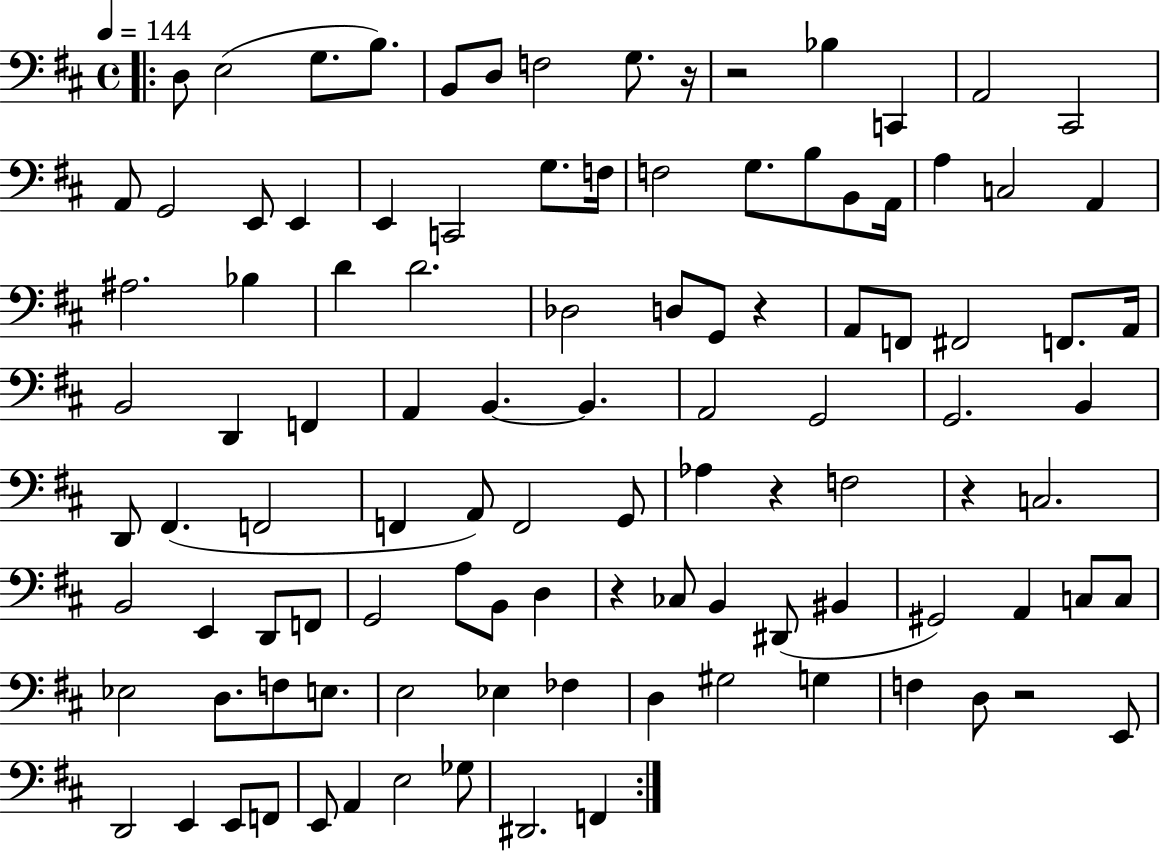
D3/e E3/h G3/e. B3/e. B2/e D3/e F3/h G3/e. R/s R/h Bb3/q C2/q A2/h C#2/h A2/e G2/h E2/e E2/q E2/q C2/h G3/e. F3/s F3/h G3/e. B3/e B2/e A2/s A3/q C3/h A2/q A#3/h. Bb3/q D4/q D4/h. Db3/h D3/e G2/e R/q A2/e F2/e F#2/h F2/e. A2/s B2/h D2/q F2/q A2/q B2/q. B2/q. A2/h G2/h G2/h. B2/q D2/e F#2/q. F2/h F2/q A2/e F2/h G2/e Ab3/q R/q F3/h R/q C3/h. B2/h E2/q D2/e F2/e G2/h A3/e B2/e D3/q R/q Cb3/e B2/q D#2/e B#2/q G#2/h A2/q C3/e C3/e Eb3/h D3/e. F3/e E3/e. E3/h Eb3/q Fb3/q D3/q G#3/h G3/q F3/q D3/e R/h E2/e D2/h E2/q E2/e F2/e E2/e A2/q E3/h Gb3/e D#2/h. F2/q